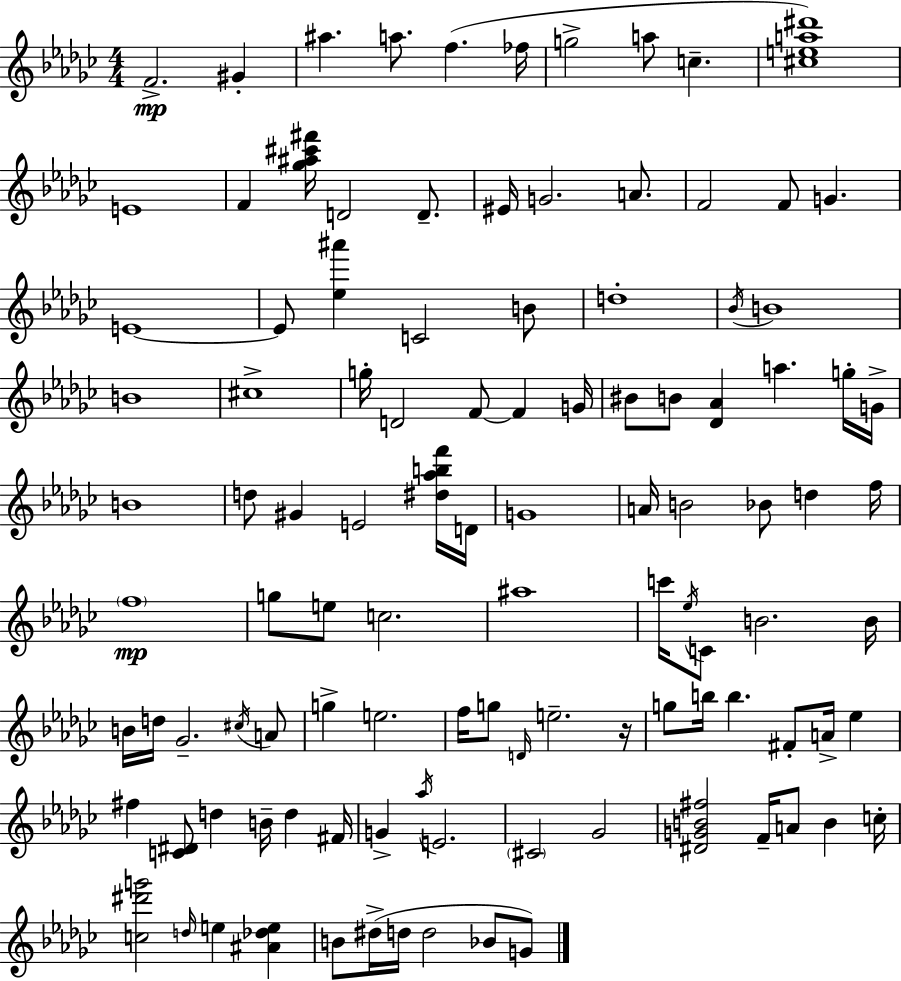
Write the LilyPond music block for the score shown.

{
  \clef treble
  \numericTimeSignature
  \time 4/4
  \key ees \minor
  f'2.->\mp gis'4-. | ais''4. a''8. f''4.( fes''16 | g''2-> a''8 c''4.-- | <cis'' e'' a'' dis'''>1) | \break e'1 | f'4 <ges'' ais'' cis''' fis'''>16 d'2 d'8.-- | eis'16 g'2. a'8. | f'2 f'8 g'4. | \break e'1~ | e'8 <ees'' ais'''>4 c'2 b'8 | d''1-. | \acciaccatura { bes'16 } b'1 | \break b'1 | cis''1-> | g''16-. d'2 f'8~ f'4 g'16 | bis'8 b'8 <des' aes'>4 a''4. g''16-. g'16-> | \break b'1 | d''8 gis'4 e'2 <dis'' aes'' b'' f'''>16 d'16 | g'1 | a'16 b'2 bes'8 d''4 f''16 | \break \parenthesize f''1\mp | g''8 e''8 c''2. | ais''1 | c'''16 \acciaccatura { ees''16 } c'8 b'2. b'16 | \break b'16 d''16 ges'2.-- \acciaccatura { cis''16 } a'8 | g''4-> e''2. | f''16 g''8 \grace { d'16 } e''2.-- r16 | g''8 b''16 b''4. fis'8-. a'16-> ees''4 | \break fis''4 <c' dis'>8 d''4 b'16-- d''4 fis'16 | g'4-> \acciaccatura { aes''16 } e'2. | \parenthesize cis'2 ges'2 | <dis' g' b' fis''>2 f'16-- a'8 b'4 c''16-. | \break <c'' dis''' g'''>2 \grace { d''16 } e''4 <ais' des'' e''>4 | b'8 dis''16->( d''16 d''2 bes'8 g'8) | \bar "|."
}